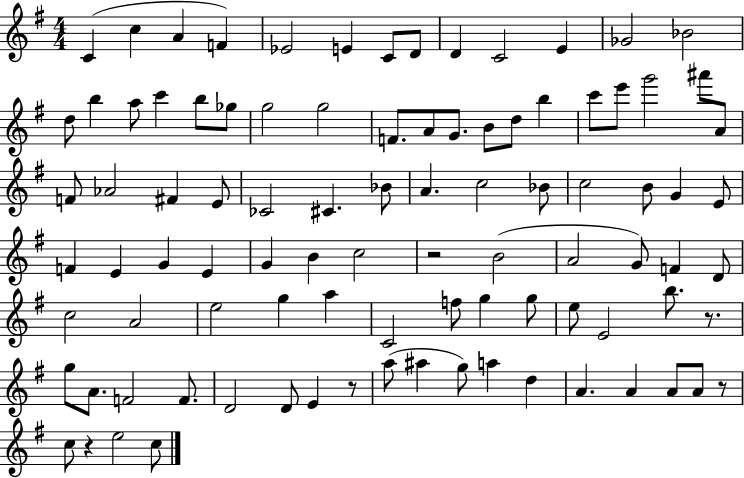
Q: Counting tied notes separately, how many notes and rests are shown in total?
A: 94